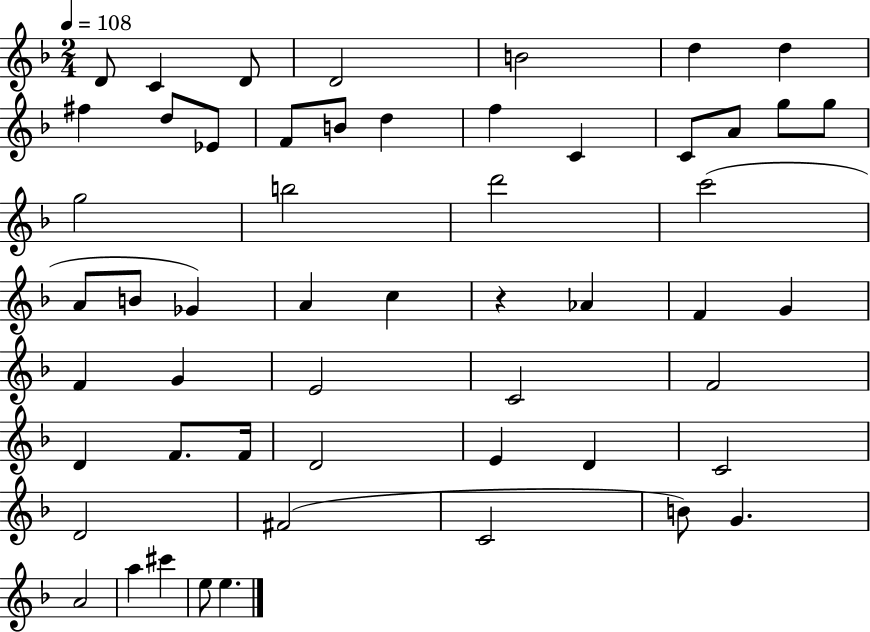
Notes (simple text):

D4/e C4/q D4/e D4/h B4/h D5/q D5/q F#5/q D5/e Eb4/e F4/e B4/e D5/q F5/q C4/q C4/e A4/e G5/e G5/e G5/h B5/h D6/h C6/h A4/e B4/e Gb4/q A4/q C5/q R/q Ab4/q F4/q G4/q F4/q G4/q E4/h C4/h F4/h D4/q F4/e. F4/s D4/h E4/q D4/q C4/h D4/h F#4/h C4/h B4/e G4/q. A4/h A5/q C#6/q E5/e E5/q.